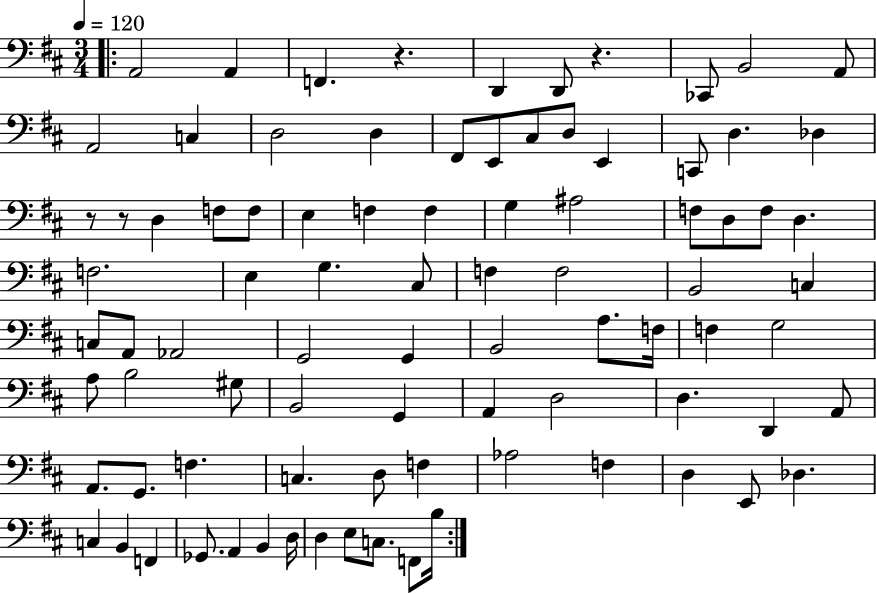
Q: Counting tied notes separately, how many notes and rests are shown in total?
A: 87